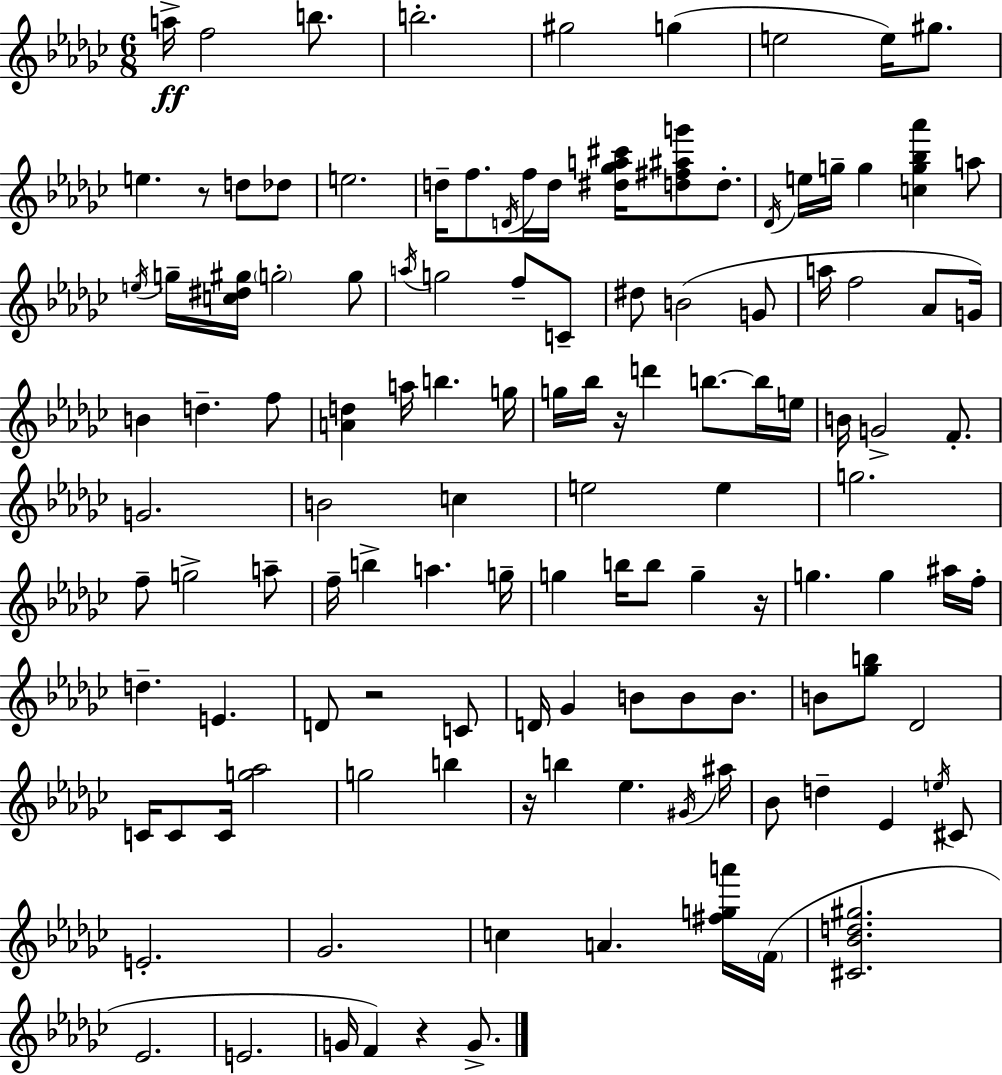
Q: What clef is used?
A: treble